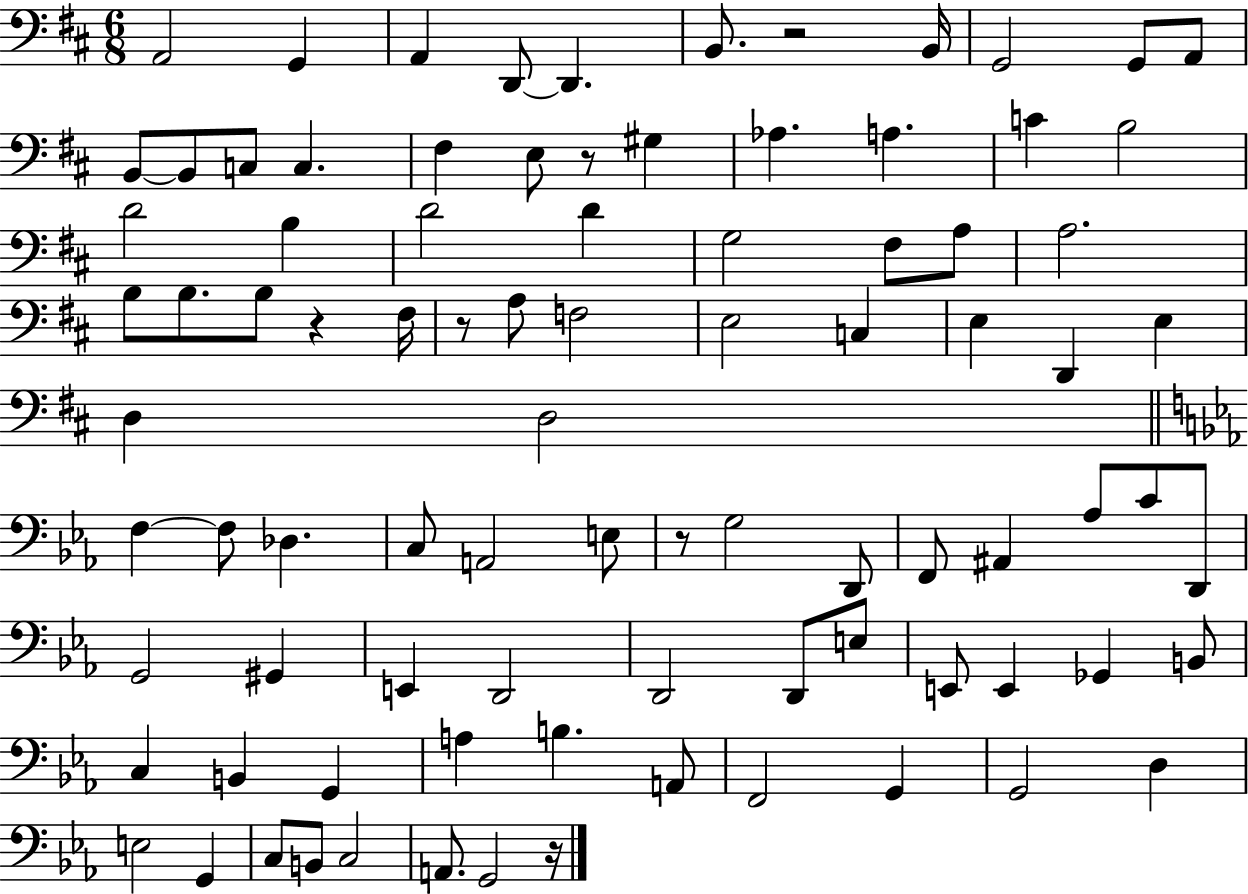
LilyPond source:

{
  \clef bass
  \numericTimeSignature
  \time 6/8
  \key d \major
  a,2 g,4 | a,4 d,8~ d,4. | b,8. r2 b,16 | g,2 g,8 a,8 | \break b,8~ b,8 c8 c4. | fis4 e8 r8 gis4 | aes4. a4. | c'4 b2 | \break d'2 b4 | d'2 d'4 | g2 fis8 a8 | a2. | \break b8 b8. b8 r4 fis16 | r8 a8 f2 | e2 c4 | e4 d,4 e4 | \break d4 d2 | \bar "||" \break \key ees \major f4~ f8 des4. | c8 a,2 e8 | r8 g2 d,8 | f,8 ais,4 aes8 c'8 d,8 | \break g,2 gis,4 | e,4 d,2 | d,2 d,8 e8 | e,8 e,4 ges,4 b,8 | \break c4 b,4 g,4 | a4 b4. a,8 | f,2 g,4 | g,2 d4 | \break e2 g,4 | c8 b,8 c2 | a,8. g,2 r16 | \bar "|."
}